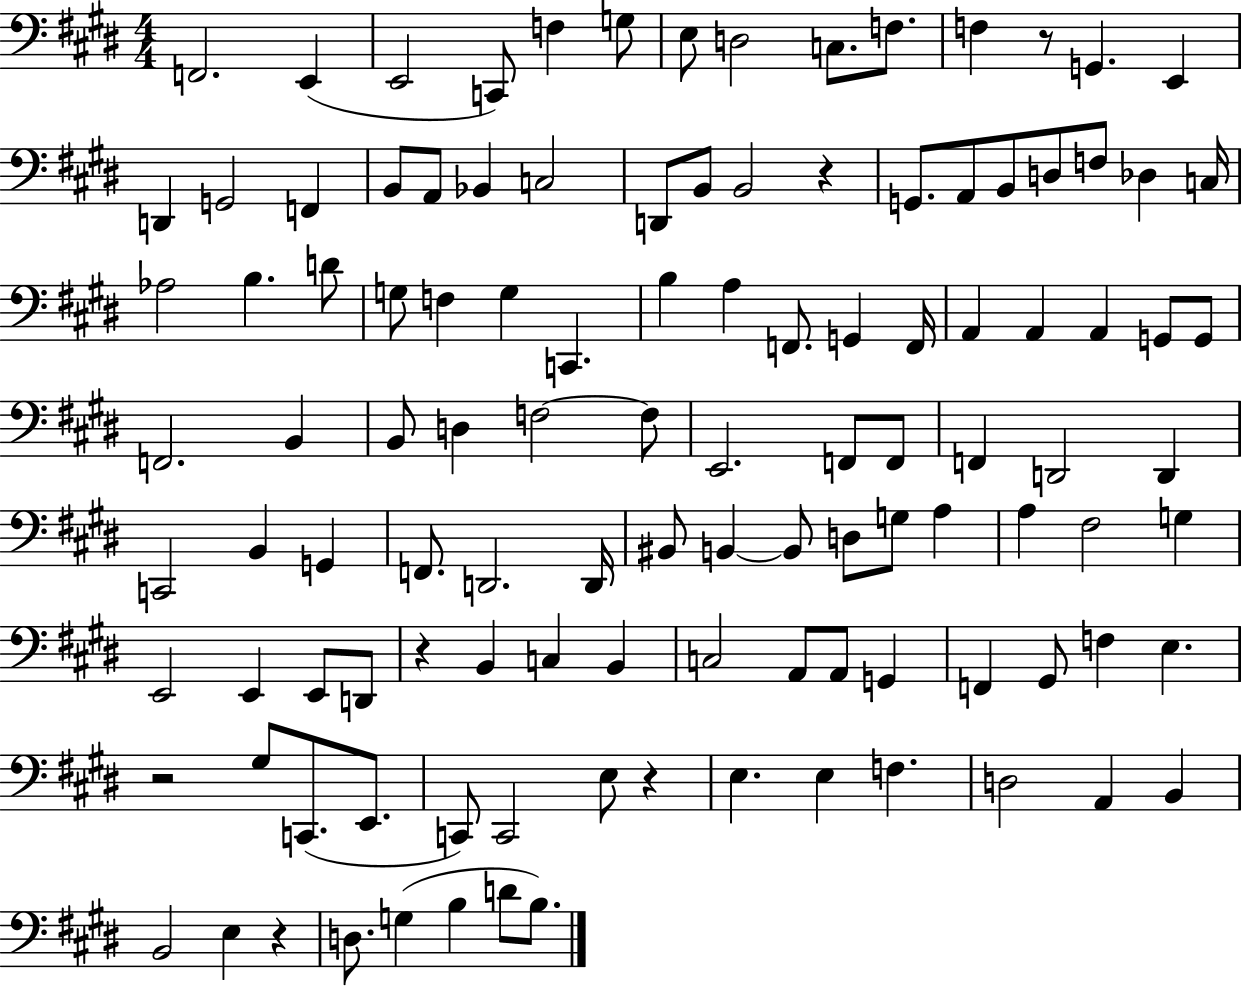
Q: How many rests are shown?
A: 6